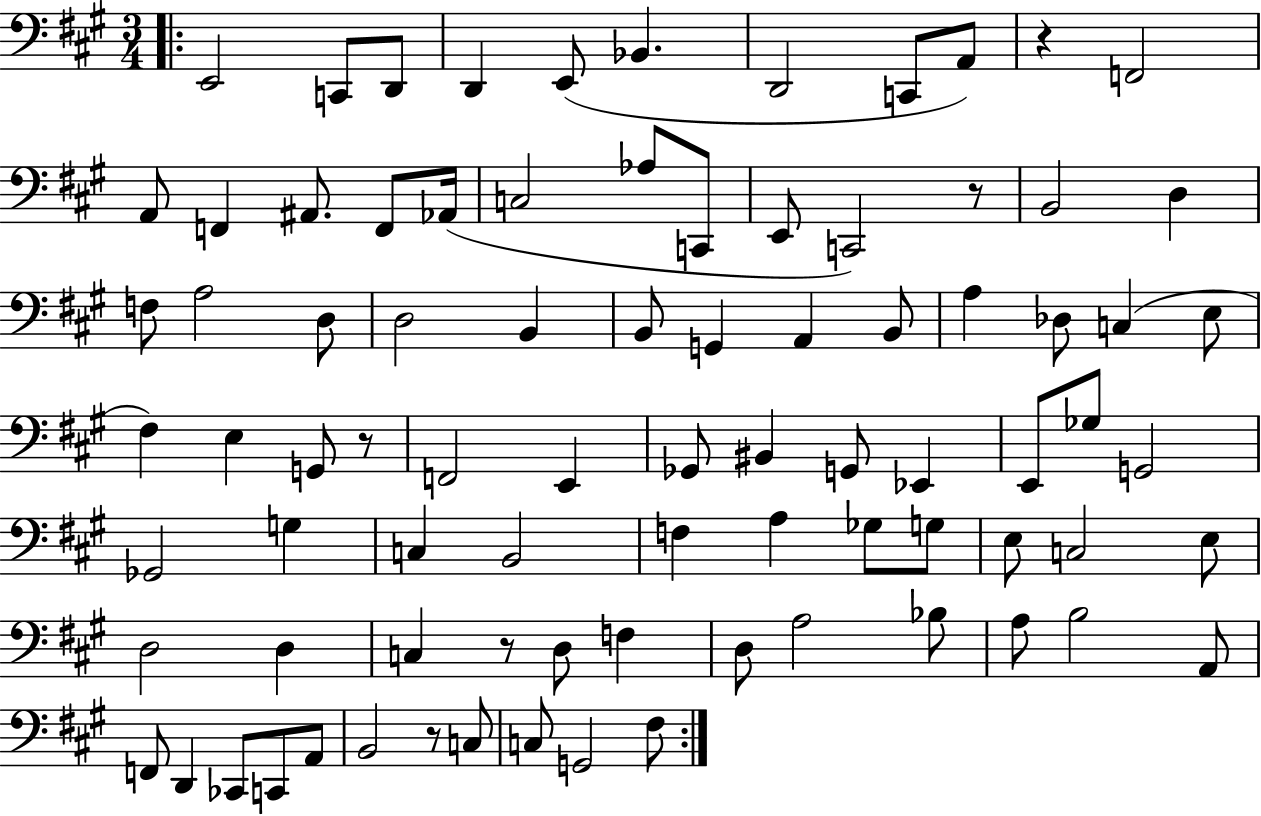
E2/h C2/e D2/e D2/q E2/e Bb2/q. D2/h C2/e A2/e R/q F2/h A2/e F2/q A#2/e. F2/e Ab2/s C3/h Ab3/e C2/e E2/e C2/h R/e B2/h D3/q F3/e A3/h D3/e D3/h B2/q B2/e G2/q A2/q B2/e A3/q Db3/e C3/q E3/e F#3/q E3/q G2/e R/e F2/h E2/q Gb2/e B#2/q G2/e Eb2/q E2/e Gb3/e G2/h Gb2/h G3/q C3/q B2/h F3/q A3/q Gb3/e G3/e E3/e C3/h E3/e D3/h D3/q C3/q R/e D3/e F3/q D3/e A3/h Bb3/e A3/e B3/h A2/e F2/e D2/q Cb2/e C2/e A2/e B2/h R/e C3/e C3/e G2/h F#3/e